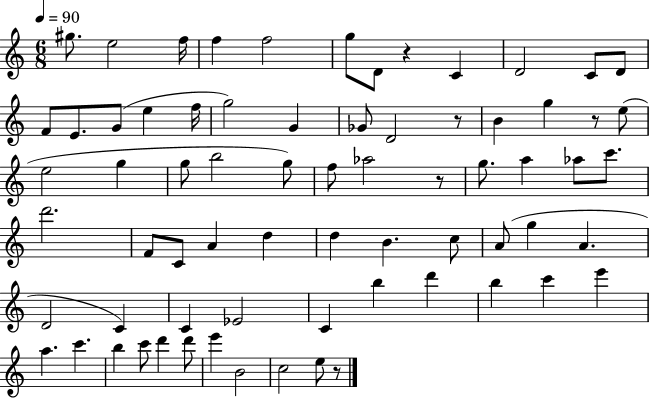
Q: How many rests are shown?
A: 5